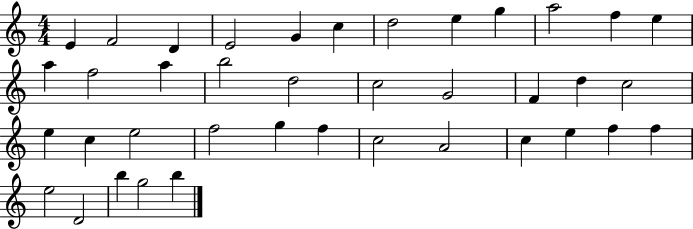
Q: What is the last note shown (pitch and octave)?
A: B5